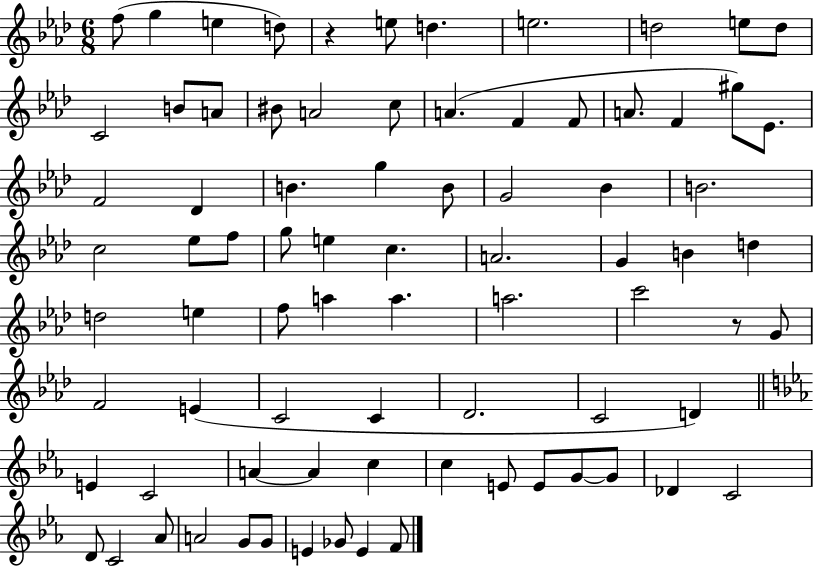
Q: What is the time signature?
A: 6/8